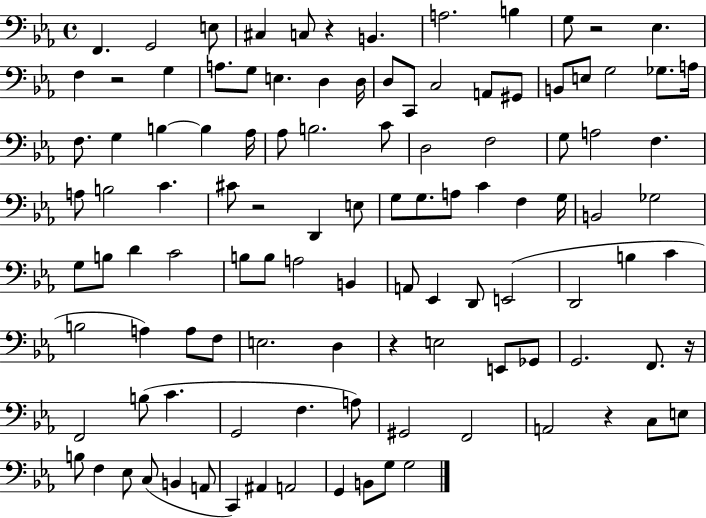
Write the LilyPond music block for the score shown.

{
  \clef bass
  \time 4/4
  \defaultTimeSignature
  \key ees \major
  f,4. g,2 e8 | cis4 c8 r4 b,4. | a2. b4 | g8 r2 ees4. | \break f4 r2 g4 | a8. g8 e4. d4 d16 | d8 c,8 c2 a,8 gis,8 | b,8 e8 g2 ges8. a16 | \break f8. g4 b4~ b4 aes16 | aes8 b2. c'8 | d2 f2 | g8 a2 f4. | \break a8 b2 c'4. | cis'8 r2 d,4 e8 | g8 g8. a8 c'4 f4 g16 | b,2 ges2 | \break g8 b8 d'4 c'2 | b8 b8 a2 b,4 | a,8 ees,4 d,8 e,2( | d,2 b4 c'4 | \break b2 a4) a8 f8 | e2. d4 | r4 e2 e,8 ges,8 | g,2. f,8. r16 | \break f,2 b8( c'4. | g,2 f4. a8) | gis,2 f,2 | a,2 r4 c8 e8 | \break b8 f4 ees8 c8( b,4 a,8 | c,4) ais,4 a,2 | g,4 b,8 g8 g2 | \bar "|."
}